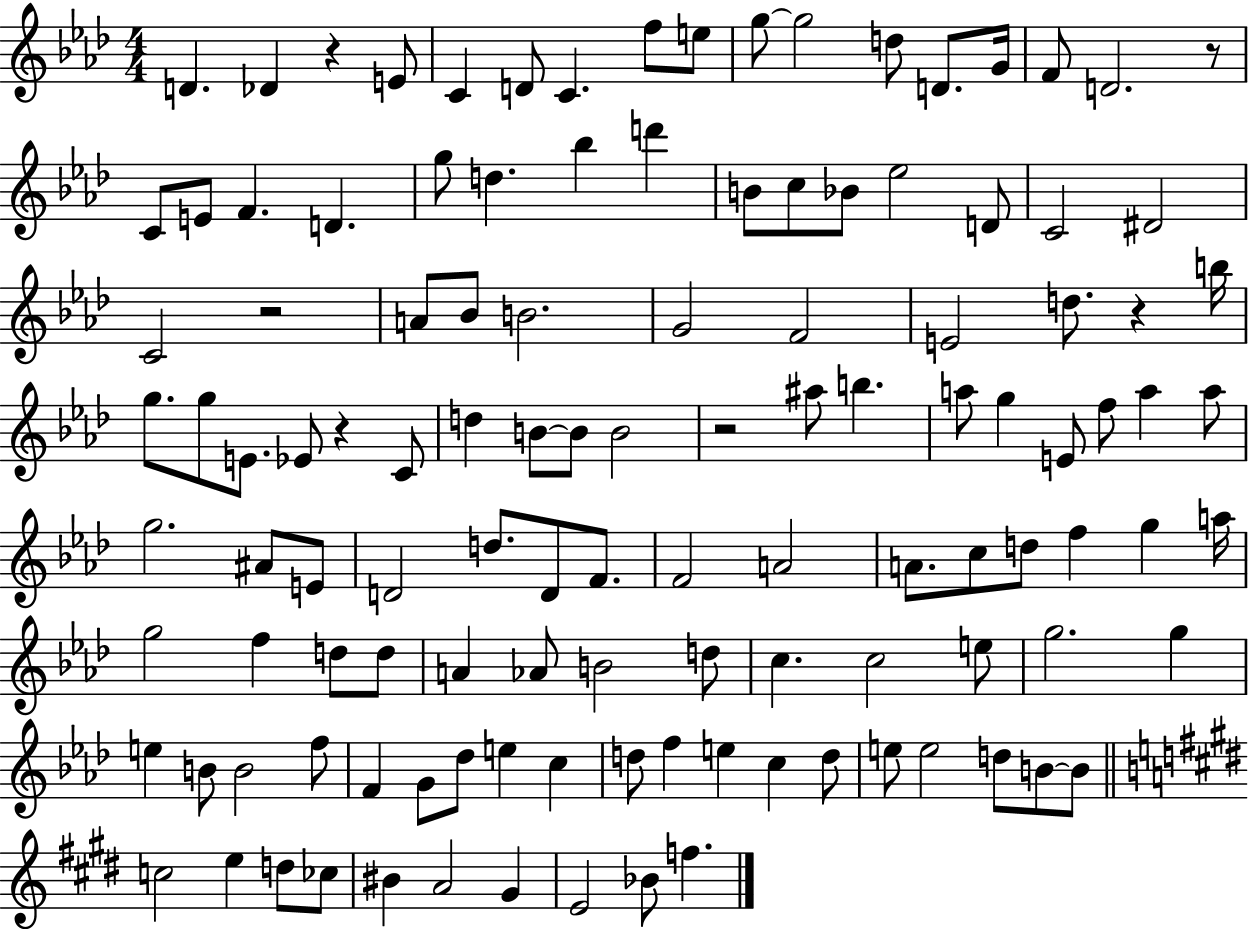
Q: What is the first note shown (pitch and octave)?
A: D4